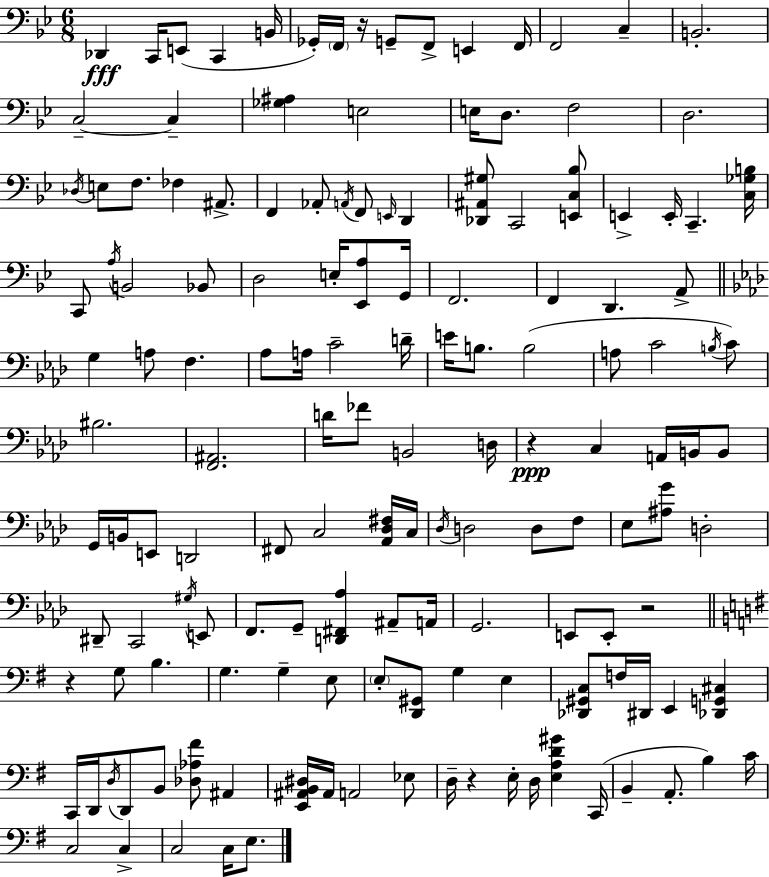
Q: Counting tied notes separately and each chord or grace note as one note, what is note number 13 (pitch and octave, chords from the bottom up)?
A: C3